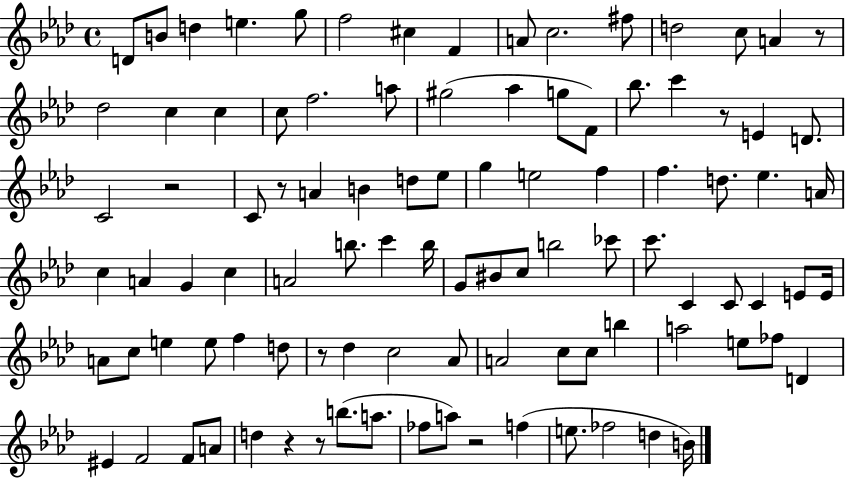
X:1
T:
M:C
L:1/8
K:Ab
=D =B =d2 =e3 g | f4 ^c2 F2 | =A c6 ^f | =d4 c =A2 z |
d4 c2 c2 | c f6 =a | (^g4 a2 =g F) | b3/2 c'2 z =E2 =D3/2 |
C4 z4 | C z =A2 =B2 =d e | g2 =e4 f2 | f3 =d3/2 e3 =A/2 |
c2 =A2 G2 c2 | =A4 =b3/2 c'2 =b/2 | G ^B c =b4 _c' | c'3/2 C2 C C2 =E =E/2 |
=A c =e2 =e f2 =d | z d2 c4 A | =A4 c c =b2 | =a4 =e _f =D2 |
^E2 F4 F =A | =d2 z2 z (=b3/2 =a3/2 | _f =a) z4 (=f2 | =e3/2 _f4 =d2 =B/2) |]